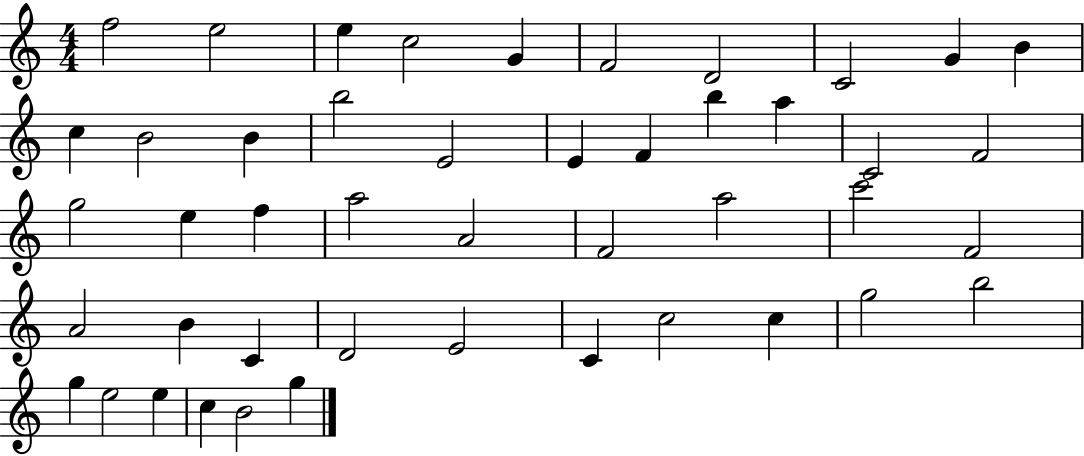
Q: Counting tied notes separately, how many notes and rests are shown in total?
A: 46